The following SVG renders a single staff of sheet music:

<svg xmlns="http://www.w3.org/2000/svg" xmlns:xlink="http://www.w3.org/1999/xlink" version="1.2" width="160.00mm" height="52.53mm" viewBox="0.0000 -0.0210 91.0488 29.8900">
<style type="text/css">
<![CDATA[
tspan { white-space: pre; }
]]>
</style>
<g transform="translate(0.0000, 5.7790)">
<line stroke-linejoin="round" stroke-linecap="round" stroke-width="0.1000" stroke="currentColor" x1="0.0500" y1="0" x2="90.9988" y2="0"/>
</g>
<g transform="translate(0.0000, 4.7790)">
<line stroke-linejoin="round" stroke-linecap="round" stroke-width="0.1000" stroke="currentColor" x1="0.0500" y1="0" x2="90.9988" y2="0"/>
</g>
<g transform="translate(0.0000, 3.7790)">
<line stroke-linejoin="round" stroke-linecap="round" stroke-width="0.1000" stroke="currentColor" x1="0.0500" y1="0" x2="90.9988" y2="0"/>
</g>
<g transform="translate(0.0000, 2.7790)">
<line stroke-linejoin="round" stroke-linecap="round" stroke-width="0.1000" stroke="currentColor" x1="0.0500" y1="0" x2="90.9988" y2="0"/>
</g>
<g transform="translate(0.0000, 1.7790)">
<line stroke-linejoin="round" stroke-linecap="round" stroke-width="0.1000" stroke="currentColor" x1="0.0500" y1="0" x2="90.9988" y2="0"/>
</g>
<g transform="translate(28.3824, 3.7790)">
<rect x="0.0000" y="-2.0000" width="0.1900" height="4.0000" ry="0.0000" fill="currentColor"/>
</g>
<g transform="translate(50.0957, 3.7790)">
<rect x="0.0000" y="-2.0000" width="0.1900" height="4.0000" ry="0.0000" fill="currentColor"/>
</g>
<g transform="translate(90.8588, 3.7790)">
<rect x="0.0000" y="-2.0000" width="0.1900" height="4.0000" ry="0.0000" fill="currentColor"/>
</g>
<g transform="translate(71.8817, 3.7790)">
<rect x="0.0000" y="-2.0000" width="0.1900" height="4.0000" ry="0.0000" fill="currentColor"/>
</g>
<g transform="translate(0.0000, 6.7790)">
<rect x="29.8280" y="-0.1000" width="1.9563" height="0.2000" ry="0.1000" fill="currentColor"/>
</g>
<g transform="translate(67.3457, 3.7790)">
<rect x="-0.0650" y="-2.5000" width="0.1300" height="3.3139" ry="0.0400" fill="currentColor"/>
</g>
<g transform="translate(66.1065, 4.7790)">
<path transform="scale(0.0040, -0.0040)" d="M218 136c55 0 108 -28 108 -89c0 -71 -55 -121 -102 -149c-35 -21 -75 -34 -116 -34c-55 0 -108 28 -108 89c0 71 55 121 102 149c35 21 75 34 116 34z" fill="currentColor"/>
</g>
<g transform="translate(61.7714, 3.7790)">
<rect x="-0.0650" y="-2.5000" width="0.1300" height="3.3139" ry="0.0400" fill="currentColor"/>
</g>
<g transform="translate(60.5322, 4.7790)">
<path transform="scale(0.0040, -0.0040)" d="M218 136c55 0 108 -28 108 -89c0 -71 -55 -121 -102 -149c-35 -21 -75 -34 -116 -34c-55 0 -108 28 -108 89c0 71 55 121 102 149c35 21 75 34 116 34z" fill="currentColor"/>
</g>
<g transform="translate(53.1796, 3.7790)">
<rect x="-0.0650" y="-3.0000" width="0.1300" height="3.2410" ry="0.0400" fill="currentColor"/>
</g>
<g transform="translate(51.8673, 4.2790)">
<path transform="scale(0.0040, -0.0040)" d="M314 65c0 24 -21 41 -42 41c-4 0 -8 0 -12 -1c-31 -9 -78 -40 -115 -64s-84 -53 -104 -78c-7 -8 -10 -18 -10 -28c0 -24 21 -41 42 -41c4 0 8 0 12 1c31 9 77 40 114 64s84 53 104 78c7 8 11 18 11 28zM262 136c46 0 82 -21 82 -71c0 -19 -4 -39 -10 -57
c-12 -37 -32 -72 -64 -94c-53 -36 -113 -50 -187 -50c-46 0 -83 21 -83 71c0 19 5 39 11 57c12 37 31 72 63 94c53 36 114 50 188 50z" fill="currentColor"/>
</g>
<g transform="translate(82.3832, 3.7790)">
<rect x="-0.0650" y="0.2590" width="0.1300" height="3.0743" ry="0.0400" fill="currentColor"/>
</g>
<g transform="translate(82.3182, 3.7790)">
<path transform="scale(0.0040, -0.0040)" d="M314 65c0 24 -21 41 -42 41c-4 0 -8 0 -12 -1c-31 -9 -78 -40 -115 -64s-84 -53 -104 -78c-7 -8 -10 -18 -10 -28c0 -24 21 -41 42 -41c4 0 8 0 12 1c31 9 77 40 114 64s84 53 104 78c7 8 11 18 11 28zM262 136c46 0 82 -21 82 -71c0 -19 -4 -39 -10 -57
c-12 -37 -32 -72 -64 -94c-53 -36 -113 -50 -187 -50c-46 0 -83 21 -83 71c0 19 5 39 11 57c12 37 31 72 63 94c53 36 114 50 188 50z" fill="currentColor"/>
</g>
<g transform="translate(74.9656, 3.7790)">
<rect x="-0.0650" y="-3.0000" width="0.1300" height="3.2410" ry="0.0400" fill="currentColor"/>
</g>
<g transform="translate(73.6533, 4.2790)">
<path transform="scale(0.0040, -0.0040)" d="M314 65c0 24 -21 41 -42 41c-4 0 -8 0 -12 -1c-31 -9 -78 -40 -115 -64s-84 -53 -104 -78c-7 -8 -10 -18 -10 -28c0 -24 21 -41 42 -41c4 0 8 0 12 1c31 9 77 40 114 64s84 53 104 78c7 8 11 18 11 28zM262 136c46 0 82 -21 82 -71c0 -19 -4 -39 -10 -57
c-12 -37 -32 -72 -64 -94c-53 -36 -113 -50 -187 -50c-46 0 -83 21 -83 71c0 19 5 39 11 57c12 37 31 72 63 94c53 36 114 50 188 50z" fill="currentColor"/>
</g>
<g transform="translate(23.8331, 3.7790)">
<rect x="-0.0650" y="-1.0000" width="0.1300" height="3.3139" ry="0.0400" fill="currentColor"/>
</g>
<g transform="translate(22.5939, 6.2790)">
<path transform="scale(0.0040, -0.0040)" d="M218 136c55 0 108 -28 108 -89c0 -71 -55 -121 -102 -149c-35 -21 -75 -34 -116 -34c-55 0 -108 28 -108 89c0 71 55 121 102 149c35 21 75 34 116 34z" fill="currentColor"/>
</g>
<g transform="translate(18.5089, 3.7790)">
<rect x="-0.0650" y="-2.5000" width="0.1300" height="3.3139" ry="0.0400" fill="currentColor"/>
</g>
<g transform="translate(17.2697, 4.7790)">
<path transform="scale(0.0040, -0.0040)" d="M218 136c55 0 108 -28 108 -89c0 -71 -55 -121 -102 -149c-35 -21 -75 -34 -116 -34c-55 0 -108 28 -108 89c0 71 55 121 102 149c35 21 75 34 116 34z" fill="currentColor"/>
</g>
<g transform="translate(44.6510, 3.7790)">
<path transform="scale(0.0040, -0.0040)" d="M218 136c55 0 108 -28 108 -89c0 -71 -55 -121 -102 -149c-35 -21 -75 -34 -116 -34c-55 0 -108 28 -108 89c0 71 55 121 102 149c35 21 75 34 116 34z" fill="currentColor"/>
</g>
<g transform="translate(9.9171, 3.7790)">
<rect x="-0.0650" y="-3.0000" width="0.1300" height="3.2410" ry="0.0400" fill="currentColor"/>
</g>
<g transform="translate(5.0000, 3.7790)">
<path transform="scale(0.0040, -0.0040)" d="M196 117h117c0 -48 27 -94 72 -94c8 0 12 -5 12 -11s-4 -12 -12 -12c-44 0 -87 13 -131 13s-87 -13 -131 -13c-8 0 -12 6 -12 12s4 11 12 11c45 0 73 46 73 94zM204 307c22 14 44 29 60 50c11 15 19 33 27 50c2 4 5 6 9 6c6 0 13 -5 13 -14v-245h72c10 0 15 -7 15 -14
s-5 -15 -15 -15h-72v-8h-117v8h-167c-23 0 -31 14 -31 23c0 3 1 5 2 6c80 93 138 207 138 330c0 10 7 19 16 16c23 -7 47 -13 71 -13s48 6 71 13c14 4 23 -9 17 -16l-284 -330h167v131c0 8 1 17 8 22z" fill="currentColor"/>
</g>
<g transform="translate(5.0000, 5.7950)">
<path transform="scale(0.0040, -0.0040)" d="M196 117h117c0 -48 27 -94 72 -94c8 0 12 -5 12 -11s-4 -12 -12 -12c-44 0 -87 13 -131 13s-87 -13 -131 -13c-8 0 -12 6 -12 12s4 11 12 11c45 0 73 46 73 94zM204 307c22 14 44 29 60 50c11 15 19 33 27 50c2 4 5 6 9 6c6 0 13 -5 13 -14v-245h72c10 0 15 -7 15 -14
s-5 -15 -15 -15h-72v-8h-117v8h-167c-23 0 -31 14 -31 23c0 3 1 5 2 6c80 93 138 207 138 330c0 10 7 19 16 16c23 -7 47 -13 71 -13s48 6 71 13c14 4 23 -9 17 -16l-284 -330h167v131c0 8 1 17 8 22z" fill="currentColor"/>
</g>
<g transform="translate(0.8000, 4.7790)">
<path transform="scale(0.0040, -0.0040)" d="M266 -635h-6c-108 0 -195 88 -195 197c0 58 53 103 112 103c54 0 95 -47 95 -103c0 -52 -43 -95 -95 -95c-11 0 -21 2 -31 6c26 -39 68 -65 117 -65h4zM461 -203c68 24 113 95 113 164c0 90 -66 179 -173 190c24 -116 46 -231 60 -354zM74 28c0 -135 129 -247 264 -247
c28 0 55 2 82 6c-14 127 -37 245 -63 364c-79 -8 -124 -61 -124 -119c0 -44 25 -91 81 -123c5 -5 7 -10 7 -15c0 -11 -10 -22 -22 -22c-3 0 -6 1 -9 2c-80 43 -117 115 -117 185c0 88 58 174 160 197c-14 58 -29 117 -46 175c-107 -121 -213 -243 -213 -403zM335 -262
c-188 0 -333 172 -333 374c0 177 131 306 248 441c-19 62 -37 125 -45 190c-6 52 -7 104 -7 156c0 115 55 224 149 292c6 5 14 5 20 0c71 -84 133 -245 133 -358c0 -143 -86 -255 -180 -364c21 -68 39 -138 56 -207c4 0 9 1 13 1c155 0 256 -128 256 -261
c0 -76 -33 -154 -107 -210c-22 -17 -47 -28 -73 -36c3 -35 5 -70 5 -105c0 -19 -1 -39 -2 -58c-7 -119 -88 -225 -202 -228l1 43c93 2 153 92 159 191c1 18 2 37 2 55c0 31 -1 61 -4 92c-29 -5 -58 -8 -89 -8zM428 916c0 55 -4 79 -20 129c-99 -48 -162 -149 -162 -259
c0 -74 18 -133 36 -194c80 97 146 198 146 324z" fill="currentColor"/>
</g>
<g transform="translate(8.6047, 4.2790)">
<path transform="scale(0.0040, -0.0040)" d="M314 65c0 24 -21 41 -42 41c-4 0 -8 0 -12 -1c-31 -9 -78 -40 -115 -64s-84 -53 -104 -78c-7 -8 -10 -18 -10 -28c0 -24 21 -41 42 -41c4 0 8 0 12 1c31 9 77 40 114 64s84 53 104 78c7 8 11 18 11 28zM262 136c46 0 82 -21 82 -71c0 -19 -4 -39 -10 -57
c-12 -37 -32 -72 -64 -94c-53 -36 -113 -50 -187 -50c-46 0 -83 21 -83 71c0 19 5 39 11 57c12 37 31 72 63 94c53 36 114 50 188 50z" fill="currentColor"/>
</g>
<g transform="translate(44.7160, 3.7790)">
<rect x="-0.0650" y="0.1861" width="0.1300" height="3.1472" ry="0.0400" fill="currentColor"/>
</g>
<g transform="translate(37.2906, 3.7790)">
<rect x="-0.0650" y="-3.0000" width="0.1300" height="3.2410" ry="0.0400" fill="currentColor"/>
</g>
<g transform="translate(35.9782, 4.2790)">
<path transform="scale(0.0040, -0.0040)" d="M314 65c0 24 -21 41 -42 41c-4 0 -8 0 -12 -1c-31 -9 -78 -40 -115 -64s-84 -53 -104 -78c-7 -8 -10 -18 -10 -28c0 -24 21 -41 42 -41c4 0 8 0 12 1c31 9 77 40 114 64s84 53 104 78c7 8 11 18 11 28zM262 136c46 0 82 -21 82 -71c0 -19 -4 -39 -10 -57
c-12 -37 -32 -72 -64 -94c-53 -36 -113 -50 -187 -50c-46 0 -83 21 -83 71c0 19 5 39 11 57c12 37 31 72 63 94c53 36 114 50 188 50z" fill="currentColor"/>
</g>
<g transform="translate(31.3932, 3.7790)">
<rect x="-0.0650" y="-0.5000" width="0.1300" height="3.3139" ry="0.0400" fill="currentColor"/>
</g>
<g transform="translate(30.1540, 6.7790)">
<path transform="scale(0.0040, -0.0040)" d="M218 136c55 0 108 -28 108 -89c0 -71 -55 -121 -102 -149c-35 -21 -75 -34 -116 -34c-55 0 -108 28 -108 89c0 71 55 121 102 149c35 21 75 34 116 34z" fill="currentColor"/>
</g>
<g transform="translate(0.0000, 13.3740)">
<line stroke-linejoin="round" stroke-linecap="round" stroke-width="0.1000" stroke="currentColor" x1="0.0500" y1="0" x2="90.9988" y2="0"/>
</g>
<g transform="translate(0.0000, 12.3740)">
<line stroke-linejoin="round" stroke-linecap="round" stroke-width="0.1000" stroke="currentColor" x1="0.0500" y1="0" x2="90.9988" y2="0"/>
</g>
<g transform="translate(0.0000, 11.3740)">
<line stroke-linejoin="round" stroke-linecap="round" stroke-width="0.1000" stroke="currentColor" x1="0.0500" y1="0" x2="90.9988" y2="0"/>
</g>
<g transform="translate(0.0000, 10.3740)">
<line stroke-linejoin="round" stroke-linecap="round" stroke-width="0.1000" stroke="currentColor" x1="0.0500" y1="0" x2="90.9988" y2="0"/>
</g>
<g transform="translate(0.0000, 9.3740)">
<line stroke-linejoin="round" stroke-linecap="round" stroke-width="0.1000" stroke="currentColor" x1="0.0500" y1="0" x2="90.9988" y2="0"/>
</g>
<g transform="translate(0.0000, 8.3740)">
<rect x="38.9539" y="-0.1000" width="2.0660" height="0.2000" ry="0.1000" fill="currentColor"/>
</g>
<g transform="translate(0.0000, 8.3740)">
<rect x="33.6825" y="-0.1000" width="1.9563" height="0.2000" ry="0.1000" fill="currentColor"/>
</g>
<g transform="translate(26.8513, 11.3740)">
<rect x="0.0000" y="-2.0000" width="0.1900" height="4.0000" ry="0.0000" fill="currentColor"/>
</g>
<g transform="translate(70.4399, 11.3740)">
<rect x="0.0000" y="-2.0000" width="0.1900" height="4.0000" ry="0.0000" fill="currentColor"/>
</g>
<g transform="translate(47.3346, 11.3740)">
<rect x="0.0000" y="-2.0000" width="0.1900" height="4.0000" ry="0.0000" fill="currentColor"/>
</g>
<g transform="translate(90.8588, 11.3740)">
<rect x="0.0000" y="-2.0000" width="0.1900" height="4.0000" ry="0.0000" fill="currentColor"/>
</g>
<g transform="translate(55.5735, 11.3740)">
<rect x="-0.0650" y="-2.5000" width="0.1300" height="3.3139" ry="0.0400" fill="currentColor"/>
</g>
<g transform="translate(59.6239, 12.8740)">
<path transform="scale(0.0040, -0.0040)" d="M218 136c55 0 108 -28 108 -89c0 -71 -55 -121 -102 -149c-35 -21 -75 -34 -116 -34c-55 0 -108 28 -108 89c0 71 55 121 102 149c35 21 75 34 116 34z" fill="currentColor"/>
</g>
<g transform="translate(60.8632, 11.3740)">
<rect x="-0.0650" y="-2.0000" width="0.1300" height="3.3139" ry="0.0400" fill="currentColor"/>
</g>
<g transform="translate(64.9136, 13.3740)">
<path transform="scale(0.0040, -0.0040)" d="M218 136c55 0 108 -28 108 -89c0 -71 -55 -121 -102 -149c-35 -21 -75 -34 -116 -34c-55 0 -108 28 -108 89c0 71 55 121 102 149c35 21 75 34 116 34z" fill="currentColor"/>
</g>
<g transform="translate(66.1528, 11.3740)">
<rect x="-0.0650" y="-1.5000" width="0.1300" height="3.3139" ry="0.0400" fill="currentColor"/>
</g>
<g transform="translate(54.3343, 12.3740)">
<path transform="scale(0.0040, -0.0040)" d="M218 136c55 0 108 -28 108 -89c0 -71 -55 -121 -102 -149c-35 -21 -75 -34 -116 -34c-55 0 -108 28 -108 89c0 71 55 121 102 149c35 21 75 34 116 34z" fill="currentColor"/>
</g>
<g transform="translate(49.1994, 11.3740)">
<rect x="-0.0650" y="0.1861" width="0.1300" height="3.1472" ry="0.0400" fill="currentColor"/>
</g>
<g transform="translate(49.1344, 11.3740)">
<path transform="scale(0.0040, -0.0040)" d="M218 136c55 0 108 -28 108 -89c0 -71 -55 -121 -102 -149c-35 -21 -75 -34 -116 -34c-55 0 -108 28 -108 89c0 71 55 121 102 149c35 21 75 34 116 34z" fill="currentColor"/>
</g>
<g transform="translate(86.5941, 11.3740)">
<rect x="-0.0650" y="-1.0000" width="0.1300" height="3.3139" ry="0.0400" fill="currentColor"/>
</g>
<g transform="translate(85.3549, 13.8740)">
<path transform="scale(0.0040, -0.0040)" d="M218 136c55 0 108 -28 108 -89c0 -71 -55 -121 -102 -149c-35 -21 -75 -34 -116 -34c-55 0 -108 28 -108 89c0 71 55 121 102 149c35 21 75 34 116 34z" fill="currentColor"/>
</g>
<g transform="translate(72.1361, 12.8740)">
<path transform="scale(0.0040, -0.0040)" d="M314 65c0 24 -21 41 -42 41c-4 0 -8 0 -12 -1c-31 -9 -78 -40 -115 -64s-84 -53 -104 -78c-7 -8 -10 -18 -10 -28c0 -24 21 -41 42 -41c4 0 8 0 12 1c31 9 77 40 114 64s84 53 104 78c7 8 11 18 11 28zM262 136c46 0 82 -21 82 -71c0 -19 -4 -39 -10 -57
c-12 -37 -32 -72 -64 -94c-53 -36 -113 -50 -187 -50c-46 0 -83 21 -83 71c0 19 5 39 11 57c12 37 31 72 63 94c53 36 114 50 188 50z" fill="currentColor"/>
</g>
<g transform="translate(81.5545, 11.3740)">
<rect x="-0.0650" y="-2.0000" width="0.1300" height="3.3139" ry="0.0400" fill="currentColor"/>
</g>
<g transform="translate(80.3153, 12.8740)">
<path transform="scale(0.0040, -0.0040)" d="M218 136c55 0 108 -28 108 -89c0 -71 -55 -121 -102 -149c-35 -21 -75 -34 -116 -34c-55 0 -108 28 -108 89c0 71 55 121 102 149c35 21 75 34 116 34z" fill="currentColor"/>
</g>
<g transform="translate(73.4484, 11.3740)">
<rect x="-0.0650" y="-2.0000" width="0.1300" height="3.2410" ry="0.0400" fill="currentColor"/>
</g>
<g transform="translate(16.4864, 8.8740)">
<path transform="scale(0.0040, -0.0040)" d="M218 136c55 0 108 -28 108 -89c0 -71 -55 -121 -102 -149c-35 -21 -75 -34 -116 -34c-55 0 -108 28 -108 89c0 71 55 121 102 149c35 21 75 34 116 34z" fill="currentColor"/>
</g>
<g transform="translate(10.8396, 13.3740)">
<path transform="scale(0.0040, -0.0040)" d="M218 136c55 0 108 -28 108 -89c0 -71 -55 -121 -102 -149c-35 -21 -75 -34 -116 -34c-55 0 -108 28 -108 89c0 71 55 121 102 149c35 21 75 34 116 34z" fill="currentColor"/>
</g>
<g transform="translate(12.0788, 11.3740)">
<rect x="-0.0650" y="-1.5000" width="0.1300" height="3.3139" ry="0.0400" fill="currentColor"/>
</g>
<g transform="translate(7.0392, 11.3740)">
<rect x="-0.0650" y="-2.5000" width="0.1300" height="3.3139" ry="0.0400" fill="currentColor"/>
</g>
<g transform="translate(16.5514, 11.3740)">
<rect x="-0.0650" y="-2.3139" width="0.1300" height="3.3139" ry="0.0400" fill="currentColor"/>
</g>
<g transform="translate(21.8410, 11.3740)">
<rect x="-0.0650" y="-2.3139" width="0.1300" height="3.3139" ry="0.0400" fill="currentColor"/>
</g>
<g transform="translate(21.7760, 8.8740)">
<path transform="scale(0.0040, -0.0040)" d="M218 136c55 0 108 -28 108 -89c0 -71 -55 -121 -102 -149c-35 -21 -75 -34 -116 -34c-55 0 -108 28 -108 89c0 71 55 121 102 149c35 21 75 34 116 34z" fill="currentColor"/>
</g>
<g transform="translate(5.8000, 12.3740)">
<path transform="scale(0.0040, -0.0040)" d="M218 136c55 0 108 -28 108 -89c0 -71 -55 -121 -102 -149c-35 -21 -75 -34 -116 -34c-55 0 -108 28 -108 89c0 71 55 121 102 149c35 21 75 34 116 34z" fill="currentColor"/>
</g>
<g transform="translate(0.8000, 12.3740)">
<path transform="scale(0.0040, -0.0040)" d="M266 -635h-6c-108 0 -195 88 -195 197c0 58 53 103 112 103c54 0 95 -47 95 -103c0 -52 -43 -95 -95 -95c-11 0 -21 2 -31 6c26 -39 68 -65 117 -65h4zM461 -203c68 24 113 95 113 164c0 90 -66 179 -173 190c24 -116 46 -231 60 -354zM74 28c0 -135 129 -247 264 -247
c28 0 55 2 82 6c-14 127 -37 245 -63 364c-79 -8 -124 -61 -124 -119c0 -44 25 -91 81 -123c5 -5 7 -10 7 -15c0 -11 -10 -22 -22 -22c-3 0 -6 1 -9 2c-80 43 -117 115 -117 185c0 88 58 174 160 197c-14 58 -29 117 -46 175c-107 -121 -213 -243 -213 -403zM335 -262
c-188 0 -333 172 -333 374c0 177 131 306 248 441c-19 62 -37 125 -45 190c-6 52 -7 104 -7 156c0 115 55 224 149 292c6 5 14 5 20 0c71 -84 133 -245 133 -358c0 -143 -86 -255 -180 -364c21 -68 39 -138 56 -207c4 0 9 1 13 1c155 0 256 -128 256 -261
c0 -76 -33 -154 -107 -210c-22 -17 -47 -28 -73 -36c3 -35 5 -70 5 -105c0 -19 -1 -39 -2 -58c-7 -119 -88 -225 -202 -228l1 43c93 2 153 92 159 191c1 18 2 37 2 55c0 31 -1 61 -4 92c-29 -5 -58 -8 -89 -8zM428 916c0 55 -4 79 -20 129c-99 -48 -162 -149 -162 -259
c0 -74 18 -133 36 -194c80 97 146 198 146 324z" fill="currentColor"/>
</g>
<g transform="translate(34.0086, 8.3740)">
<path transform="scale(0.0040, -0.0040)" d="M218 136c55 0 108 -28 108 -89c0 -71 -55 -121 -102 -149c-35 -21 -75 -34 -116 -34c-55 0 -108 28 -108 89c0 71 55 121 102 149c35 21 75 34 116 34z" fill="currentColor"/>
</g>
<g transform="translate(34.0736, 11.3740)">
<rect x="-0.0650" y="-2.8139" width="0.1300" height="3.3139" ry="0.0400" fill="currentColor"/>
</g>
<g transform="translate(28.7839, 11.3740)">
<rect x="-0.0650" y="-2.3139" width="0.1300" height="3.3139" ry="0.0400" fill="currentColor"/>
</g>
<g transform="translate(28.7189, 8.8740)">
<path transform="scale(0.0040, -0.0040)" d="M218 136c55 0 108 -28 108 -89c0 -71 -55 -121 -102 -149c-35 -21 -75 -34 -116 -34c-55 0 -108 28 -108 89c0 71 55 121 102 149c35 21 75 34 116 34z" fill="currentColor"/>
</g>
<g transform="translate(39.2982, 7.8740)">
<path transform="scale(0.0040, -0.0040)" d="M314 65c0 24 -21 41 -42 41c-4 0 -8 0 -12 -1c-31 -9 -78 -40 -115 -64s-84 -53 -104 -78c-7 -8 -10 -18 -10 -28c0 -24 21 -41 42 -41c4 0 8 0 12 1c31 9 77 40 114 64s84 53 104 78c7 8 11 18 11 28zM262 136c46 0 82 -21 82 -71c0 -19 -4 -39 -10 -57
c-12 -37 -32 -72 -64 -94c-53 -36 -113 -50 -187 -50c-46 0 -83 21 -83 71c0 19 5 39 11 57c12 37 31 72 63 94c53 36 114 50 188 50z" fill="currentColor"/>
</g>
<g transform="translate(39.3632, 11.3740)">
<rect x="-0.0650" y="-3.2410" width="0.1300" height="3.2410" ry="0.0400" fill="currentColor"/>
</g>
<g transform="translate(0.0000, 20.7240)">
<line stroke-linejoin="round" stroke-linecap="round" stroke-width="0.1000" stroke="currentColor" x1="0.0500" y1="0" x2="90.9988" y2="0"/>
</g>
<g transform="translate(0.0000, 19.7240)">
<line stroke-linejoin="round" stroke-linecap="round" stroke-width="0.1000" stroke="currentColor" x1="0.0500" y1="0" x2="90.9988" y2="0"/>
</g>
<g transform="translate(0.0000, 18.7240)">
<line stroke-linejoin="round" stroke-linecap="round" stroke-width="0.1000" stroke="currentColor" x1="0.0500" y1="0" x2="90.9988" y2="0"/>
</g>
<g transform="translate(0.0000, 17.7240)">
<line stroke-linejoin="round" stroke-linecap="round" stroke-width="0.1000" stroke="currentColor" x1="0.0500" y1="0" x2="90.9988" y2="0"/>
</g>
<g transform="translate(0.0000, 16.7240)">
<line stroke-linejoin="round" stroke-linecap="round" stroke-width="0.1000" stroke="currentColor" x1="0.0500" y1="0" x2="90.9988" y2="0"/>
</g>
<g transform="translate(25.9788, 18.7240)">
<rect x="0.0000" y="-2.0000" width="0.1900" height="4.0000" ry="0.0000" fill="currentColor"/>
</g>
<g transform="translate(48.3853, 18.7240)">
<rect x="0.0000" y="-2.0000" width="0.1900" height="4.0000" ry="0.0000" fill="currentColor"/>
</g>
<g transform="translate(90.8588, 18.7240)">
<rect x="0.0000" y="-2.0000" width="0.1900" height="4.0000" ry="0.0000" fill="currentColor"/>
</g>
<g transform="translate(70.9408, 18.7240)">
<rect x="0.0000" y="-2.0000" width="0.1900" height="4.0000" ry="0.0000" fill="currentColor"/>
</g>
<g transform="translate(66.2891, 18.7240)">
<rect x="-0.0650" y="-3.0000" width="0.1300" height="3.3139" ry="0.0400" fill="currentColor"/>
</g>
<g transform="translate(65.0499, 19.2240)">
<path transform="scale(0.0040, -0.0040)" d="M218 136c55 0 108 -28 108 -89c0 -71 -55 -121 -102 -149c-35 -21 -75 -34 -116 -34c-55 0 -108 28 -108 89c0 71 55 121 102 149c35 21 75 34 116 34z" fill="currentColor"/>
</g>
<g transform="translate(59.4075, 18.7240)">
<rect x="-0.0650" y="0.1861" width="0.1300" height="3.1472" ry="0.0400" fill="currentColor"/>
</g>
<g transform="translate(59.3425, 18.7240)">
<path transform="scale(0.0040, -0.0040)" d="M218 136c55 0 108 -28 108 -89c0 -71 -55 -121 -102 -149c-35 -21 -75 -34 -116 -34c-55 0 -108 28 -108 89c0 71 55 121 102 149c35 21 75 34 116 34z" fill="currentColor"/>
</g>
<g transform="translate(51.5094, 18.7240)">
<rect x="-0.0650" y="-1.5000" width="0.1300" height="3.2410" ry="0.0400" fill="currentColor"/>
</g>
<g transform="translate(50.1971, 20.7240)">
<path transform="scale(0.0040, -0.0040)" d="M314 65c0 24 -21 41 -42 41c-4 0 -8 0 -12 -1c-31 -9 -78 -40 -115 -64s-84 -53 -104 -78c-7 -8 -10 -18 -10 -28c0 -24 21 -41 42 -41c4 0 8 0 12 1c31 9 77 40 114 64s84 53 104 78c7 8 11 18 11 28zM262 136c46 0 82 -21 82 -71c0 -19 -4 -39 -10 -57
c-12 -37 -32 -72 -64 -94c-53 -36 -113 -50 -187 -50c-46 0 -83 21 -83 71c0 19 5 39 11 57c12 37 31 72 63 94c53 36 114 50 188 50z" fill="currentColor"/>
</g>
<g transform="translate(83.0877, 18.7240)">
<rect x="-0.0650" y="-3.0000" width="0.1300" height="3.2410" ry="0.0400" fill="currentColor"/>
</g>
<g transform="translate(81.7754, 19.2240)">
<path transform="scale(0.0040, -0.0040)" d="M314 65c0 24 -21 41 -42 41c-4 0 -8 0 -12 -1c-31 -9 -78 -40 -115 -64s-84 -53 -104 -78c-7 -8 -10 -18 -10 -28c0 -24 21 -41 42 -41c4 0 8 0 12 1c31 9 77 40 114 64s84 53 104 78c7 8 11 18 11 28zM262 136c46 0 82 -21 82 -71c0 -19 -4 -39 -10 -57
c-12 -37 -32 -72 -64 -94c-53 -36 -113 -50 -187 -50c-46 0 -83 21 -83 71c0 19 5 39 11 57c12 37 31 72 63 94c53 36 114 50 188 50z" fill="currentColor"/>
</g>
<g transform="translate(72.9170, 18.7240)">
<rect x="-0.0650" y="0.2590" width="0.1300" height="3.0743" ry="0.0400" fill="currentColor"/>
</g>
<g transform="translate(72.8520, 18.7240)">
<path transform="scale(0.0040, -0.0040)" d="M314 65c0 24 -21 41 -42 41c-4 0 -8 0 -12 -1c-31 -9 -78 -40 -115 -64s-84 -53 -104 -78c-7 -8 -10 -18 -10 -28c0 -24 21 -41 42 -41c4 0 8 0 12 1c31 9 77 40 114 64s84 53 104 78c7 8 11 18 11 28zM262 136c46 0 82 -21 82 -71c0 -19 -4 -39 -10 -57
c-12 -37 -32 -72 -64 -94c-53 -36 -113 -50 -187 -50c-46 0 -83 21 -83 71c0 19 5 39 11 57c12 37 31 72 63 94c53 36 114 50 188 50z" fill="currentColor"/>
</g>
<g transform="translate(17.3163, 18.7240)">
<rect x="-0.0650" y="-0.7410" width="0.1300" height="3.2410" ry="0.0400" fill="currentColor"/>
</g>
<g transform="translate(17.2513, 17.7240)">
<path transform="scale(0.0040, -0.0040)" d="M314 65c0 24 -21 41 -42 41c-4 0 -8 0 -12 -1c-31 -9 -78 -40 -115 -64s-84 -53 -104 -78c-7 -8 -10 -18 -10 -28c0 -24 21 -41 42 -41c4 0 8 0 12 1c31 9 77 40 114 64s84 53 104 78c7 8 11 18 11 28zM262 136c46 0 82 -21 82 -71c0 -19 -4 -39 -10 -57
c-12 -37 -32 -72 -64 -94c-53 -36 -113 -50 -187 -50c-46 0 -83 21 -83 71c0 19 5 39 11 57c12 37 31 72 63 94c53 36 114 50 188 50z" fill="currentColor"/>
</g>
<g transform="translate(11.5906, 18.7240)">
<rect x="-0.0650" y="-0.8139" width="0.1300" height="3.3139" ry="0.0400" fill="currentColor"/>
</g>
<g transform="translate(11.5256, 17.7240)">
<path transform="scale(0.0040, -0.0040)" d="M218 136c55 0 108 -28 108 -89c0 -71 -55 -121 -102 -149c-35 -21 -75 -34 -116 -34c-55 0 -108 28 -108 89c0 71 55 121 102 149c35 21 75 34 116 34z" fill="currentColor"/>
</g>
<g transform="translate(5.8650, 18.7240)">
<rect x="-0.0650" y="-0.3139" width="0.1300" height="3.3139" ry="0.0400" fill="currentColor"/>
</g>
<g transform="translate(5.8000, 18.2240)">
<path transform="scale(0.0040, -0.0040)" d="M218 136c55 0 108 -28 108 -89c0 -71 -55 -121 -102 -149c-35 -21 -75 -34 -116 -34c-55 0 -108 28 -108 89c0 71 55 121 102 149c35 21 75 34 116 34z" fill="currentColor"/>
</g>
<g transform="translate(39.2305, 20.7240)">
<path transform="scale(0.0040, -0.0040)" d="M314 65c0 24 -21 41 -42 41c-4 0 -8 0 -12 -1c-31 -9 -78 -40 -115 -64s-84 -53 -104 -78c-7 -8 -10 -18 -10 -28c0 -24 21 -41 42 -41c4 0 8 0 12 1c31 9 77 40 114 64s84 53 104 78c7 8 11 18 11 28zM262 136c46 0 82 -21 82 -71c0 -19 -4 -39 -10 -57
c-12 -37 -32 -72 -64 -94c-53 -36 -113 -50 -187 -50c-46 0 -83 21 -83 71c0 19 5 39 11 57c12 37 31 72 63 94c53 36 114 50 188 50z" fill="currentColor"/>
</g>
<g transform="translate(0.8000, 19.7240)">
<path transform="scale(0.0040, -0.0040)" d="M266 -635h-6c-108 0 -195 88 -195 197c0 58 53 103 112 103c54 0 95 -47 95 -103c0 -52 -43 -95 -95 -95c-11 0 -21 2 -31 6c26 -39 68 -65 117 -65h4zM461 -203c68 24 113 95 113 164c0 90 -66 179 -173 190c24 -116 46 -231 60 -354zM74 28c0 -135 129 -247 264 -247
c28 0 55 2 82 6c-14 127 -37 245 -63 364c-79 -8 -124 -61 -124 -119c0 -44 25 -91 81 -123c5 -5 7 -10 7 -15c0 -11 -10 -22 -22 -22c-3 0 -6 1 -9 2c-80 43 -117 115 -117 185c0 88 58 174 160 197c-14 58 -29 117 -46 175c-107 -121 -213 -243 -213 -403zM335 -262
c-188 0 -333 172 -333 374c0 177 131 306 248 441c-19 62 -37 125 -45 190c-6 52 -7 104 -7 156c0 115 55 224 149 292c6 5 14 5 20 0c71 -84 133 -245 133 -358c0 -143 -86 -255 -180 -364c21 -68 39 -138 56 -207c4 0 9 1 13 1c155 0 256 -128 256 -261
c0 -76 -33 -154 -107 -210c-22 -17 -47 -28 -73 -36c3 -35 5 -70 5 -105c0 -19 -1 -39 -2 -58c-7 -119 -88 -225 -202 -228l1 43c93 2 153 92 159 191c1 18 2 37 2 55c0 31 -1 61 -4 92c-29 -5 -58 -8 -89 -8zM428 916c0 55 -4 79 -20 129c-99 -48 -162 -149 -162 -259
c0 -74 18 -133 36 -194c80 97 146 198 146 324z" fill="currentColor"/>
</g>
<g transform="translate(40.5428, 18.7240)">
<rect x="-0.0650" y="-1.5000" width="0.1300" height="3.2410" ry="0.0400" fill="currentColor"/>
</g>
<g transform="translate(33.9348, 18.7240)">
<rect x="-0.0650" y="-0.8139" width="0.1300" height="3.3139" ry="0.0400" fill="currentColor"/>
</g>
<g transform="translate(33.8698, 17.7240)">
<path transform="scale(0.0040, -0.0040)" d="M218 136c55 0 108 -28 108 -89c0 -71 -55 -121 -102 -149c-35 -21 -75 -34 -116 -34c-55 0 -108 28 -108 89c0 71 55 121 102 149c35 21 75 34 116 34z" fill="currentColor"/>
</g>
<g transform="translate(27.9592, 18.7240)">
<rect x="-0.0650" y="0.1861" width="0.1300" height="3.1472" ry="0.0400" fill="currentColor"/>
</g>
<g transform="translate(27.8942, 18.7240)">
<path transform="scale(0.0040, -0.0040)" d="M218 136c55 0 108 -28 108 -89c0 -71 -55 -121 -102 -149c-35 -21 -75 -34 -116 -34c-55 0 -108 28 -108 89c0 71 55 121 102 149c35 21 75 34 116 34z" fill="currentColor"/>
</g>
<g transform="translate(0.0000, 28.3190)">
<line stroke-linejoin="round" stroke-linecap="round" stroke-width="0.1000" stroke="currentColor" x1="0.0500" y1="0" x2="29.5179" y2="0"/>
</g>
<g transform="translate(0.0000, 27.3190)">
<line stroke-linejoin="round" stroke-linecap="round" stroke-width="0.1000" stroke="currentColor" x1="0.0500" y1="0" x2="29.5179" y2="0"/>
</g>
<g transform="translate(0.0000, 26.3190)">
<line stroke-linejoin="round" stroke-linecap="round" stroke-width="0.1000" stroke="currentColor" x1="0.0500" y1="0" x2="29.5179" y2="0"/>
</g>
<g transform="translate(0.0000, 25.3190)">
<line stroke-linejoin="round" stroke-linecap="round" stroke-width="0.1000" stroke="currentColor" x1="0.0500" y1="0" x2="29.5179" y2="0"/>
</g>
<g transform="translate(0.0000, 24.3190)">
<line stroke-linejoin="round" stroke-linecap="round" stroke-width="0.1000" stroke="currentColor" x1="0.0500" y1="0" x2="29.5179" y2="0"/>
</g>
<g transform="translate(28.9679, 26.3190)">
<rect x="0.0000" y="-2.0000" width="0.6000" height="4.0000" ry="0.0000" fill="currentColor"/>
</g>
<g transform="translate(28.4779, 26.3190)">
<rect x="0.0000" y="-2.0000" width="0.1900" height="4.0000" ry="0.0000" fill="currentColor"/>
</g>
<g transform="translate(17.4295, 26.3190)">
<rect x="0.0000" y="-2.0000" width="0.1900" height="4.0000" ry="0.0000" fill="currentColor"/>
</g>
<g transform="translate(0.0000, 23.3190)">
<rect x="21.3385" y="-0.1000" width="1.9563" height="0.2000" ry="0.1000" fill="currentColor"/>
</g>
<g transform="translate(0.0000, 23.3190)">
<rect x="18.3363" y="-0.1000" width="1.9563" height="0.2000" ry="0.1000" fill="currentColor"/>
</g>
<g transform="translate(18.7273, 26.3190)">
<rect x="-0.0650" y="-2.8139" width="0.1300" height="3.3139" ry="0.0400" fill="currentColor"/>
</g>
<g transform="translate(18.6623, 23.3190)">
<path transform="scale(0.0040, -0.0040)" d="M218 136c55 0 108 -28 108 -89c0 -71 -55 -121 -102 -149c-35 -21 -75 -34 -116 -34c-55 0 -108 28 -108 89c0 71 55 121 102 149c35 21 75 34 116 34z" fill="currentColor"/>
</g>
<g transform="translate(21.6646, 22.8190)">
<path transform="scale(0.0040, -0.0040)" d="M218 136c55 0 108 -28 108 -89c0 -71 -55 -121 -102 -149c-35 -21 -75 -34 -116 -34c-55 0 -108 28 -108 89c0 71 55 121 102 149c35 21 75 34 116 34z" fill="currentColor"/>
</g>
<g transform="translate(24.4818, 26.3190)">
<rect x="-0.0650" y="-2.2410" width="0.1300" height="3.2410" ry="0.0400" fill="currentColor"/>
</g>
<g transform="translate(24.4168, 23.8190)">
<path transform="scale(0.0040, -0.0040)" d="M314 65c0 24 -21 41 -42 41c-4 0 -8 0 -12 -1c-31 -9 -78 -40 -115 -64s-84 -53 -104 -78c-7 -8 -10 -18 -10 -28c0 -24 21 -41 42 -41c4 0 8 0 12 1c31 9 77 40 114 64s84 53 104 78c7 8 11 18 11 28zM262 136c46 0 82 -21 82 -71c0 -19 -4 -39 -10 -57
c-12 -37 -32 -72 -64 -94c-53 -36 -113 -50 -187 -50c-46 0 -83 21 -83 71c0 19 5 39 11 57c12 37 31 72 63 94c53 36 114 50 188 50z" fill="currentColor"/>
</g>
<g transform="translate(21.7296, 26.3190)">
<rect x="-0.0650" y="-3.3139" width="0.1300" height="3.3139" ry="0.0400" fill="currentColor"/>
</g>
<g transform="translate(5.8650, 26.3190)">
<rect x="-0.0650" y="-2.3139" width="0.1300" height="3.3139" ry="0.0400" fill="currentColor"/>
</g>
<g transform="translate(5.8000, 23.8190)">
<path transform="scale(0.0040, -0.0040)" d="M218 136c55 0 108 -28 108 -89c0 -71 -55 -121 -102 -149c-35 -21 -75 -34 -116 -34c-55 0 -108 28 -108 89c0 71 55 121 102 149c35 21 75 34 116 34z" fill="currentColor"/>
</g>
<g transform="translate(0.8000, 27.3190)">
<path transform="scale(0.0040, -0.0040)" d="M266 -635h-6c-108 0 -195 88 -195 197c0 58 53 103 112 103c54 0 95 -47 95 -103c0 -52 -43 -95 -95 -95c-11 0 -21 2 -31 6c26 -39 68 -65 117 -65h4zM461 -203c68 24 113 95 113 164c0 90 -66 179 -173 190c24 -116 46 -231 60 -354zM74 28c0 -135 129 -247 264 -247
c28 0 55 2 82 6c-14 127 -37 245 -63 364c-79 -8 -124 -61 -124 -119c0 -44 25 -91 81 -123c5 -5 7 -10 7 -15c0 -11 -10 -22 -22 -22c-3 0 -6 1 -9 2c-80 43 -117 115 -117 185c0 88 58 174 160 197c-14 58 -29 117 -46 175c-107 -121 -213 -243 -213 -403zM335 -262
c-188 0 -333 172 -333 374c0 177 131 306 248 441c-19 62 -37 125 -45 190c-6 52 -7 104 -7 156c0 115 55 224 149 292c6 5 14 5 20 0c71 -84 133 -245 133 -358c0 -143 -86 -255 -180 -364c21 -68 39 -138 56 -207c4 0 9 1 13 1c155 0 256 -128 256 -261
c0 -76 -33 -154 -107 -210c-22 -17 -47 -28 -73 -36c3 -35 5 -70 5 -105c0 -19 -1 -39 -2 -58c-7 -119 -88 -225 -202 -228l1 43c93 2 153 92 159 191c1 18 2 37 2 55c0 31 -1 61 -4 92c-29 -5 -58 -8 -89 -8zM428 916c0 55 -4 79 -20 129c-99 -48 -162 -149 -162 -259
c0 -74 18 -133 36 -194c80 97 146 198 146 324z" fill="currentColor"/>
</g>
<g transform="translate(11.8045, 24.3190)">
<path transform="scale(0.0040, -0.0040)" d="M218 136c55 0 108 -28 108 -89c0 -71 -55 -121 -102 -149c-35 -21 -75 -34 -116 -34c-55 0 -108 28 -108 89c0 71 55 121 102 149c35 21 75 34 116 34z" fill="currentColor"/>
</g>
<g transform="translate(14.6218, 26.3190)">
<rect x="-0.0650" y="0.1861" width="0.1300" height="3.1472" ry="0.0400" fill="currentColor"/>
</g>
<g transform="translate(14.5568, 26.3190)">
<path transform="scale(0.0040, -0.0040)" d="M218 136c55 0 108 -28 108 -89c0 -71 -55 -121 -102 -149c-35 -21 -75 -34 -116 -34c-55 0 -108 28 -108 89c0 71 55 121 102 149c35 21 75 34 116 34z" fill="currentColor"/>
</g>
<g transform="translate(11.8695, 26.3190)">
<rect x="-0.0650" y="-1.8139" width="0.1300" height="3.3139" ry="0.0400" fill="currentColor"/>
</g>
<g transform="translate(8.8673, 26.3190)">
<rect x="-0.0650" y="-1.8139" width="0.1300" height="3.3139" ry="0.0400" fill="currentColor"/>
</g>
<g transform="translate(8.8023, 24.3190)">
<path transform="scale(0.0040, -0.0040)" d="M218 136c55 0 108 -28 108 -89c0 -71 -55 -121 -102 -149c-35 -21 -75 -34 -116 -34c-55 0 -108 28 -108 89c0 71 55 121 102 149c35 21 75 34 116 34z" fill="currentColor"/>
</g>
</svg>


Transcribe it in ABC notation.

X:1
T:
M:4/4
L:1/8
K:C
A4 G2 D2 | C2 A4 B2 | A4 G2 G2 | A4 B4 |
G2 E2 g2 g2 | g2 a2 b4 | B2 G2 F2 E2 | F4 F2 D2 |
c2 d2 d4 | B2 d2 E4 | E4 B2 A2 | B4 A4 |
g2 f2 f2 B2 | a2 b2 g4 |]